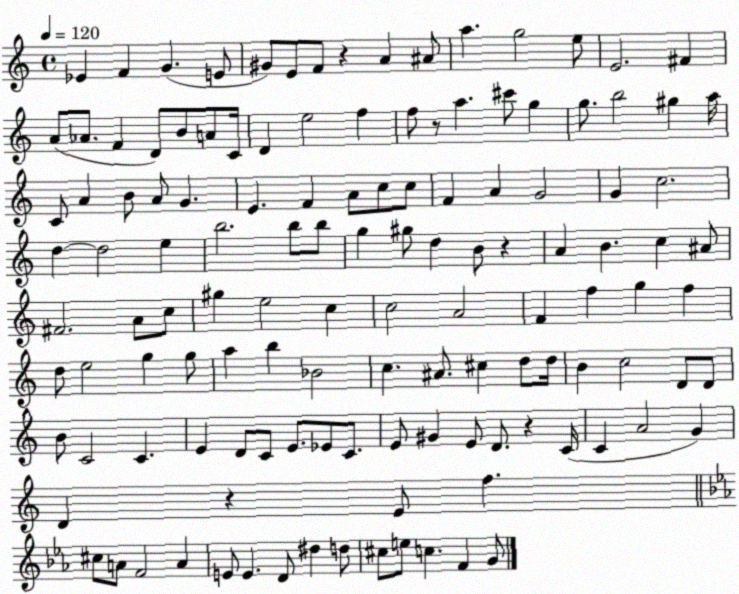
X:1
T:
M:C
L:1/8
Q:1/4=120
K:C
_E2 F2 (G3 =E | ^G) E F z2 A2 ^A | a3 g4 e | E6 ^F2 |
(A _A3/2 F2 D) B =A C/2 | D2 e4 f2 | f z a3 ^c' g2 | g3/2 b4 ^g2 a/2 |
C A2 B A G3 | E3 F2 A c c | F2 A2 G4 | G2 c6 |
d2- d4 e2 | b6 b b | g2 ^g d2 B z2 | A2 B3 c2 ^A |
^F6 A c | ^g2 e4 c2 | c4 A4 | F2 f2 g2 f2 |
d e4 g2 g | a2 b2 _B4 | c3 ^A3/2 ^c2 d d/2 | B2 c4 D D |
B C4 C3 | E2 D C E3/2 _E C3/2 | E ^G2 E D3/2 z2 (C/2 | C2 A4 G2) |
D2 z2 E f3 ||
K:Eb
^c =A F4 =A2 | =E =E3 D ^d2 =d | ^c =e =c3 F2 G |]